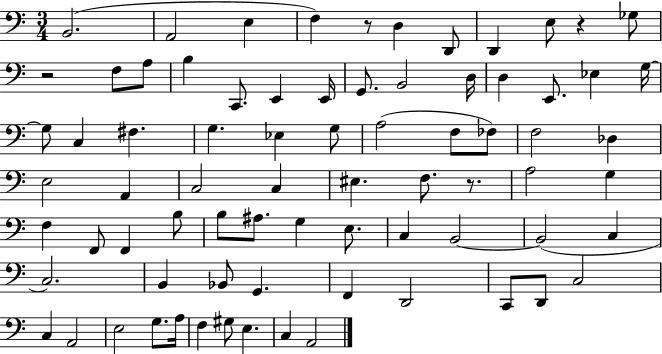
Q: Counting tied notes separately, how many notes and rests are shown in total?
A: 76